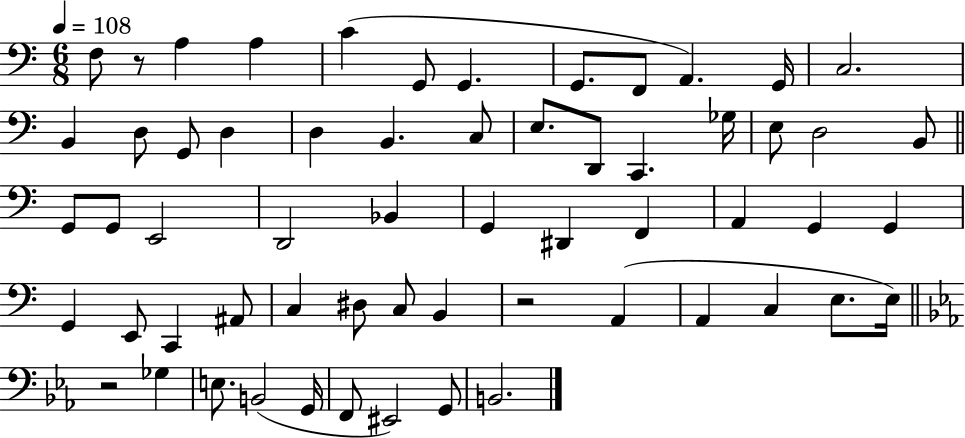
{
  \clef bass
  \numericTimeSignature
  \time 6/8
  \key c \major
  \tempo 4 = 108
  f8 r8 a4 a4 | c'4( g,8 g,4. | g,8. f,8 a,4.) g,16 | c2. | \break b,4 d8 g,8 d4 | d4 b,4. c8 | e8. d,8 c,4. ges16 | e8 d2 b,8 | \break \bar "||" \break \key c \major g,8 g,8 e,2 | d,2 bes,4 | g,4 dis,4 f,4 | a,4 g,4 g,4 | \break g,4 e,8 c,4 ais,8 | c4 dis8 c8 b,4 | r2 a,4( | a,4 c4 e8. e16) | \break \bar "||" \break \key c \minor r2 ges4 | e8. b,2( g,16 | f,8 eis,2) g,8 | b,2. | \break \bar "|."
}